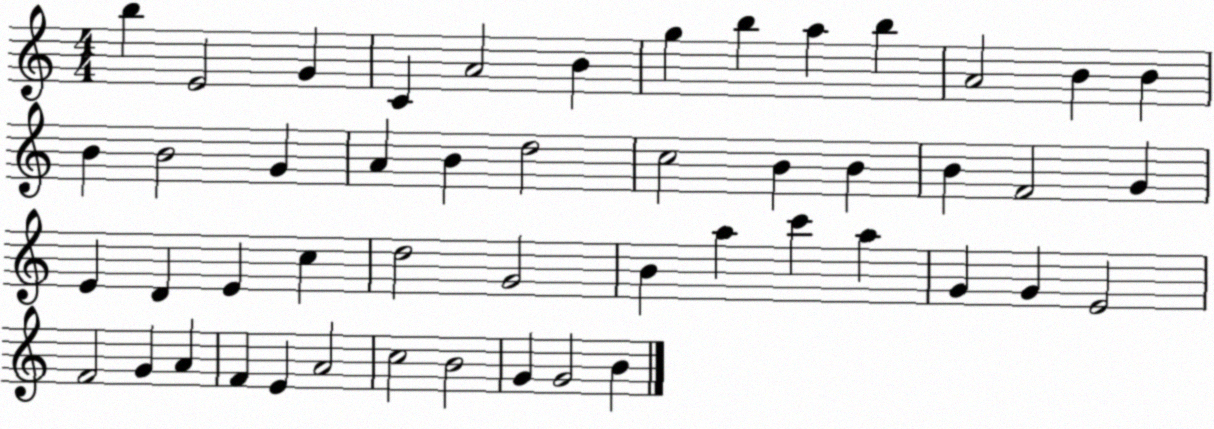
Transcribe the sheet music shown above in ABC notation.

X:1
T:
M:4/4
L:1/8
K:C
b2 E4 G2 | C2 A4 B2 | g2 b2 a2 b2 | A4 B2 B2 |
B2 B4 G2 | A2 B2 d4 | c4 B2 B2 | B2 F4 G2 |
E2 D2 E2 c2 | d4 G4 | B2 a2 c'2 a2 | G2 G2 E4 |
F4 G2 A2 | F2 E2 A4 | c4 B4 | G2 G4 B2 |]